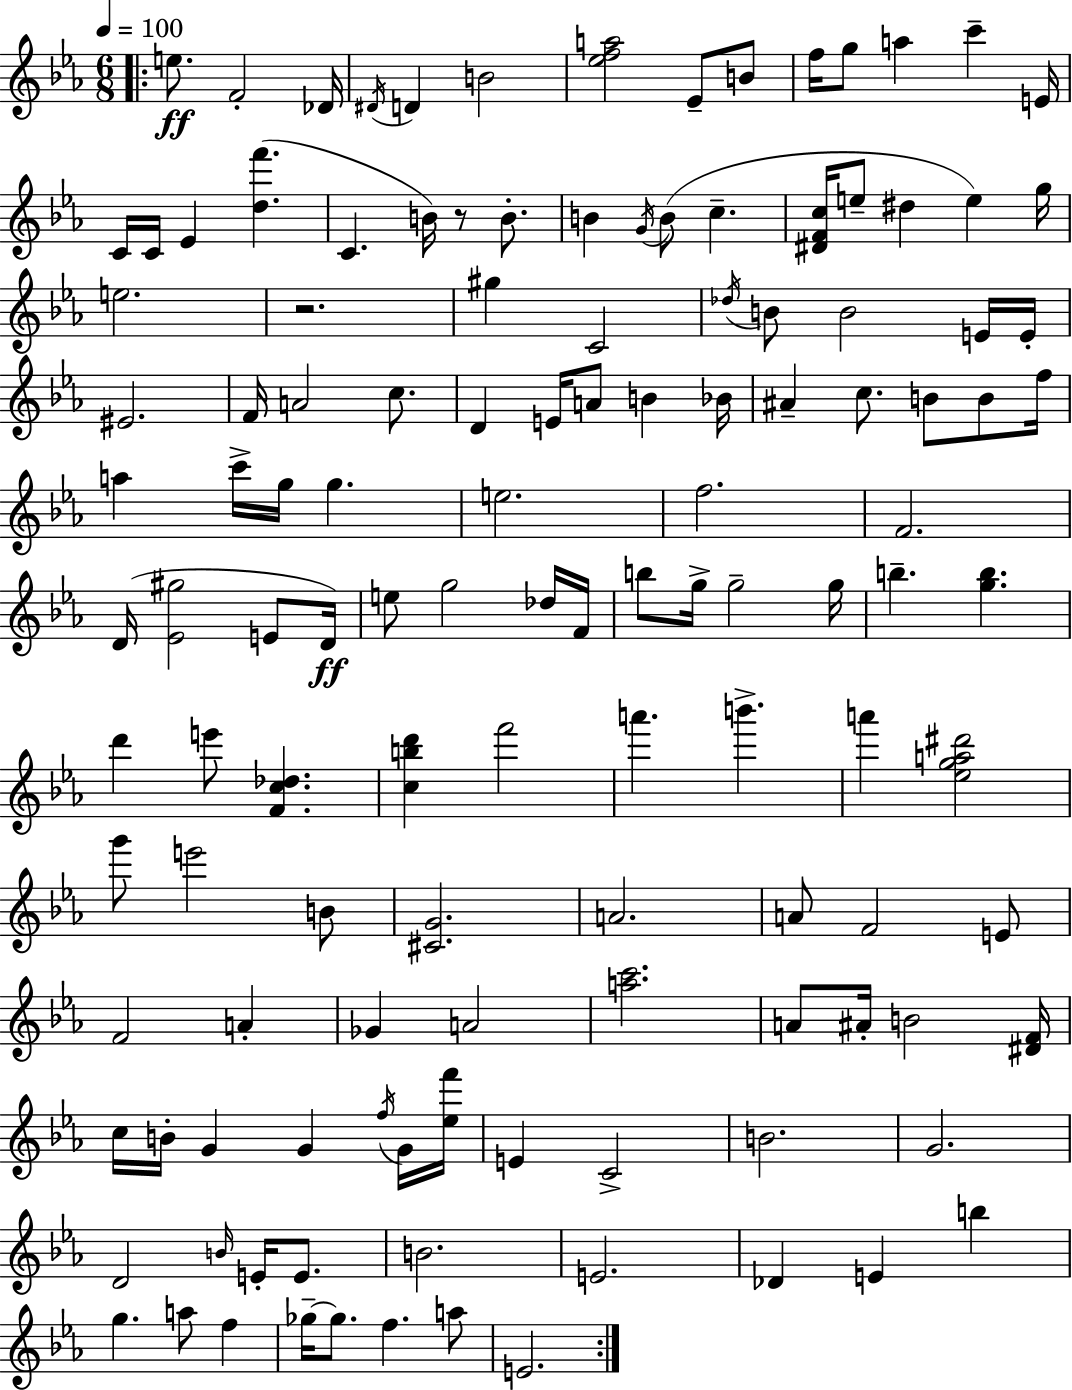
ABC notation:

X:1
T:
M:6/8
L:1/8
Q:1/4=100
K:Cm
|: !ff!=e3/2 .F4 _D/2 | {/^D/2} =D2 =B4 | [ef=a]4 !tenuto!E =B | f/2 g =a2 !tenuto!c'2 =E/2 |
C/2 C/2 E2 ([df']3 | C3 =B/2) z .=B3/2 | =B2 {/G/2} (=B !tenuto!c3 | [^DFc]/2 !tenuto!=e ^d2 =e2) g/2 |
=e6 | z6 | ^g2 C4 | {/_d/2} =B =B4 =E/2 .=E/2 |
^E6 | F/2 =A4 c3/2 | D2 =E/2 =A =B2 _B/2 | !tenuto!^A2 c3/2 =B =B f/2 |
=a2 !accent!c'/2 g/2 g3 | =e6 | f6 | F6 |
(D/2 [E^g]4 =E !ff!D/2) | =e g4 _d/2 F/2 | =b !accent!g/2 !tenuto!g4 g/2 | !tenuto!=b3 [g=b]3 |
d'2 =e' [Fc_d]3 | [c=bd']2 f'4 | =a'3 !accent!=b'3 | =a'2 [eg=a^d']4 |
g' =e'4 =B | [^CG]6 | =A6 | =A F4 =E |
F4 .=A2 | _G2 =A4 | [=ac']6 | =A .^A/2 =B4 [^DF]/2 |
c/2 .=B/2 G2 G2 {/f/2} G/2 [ef']/2 | =E2 !accent!C4 | =B6 | G6 |
D4 {=B/2} .=E/2 =E3/2 | =B6 | =E6 | _D2 =E2 =b2 |
g3 =a f2 | !tenuto!_g/2- _g3/2 f3 =a | =E6 :|